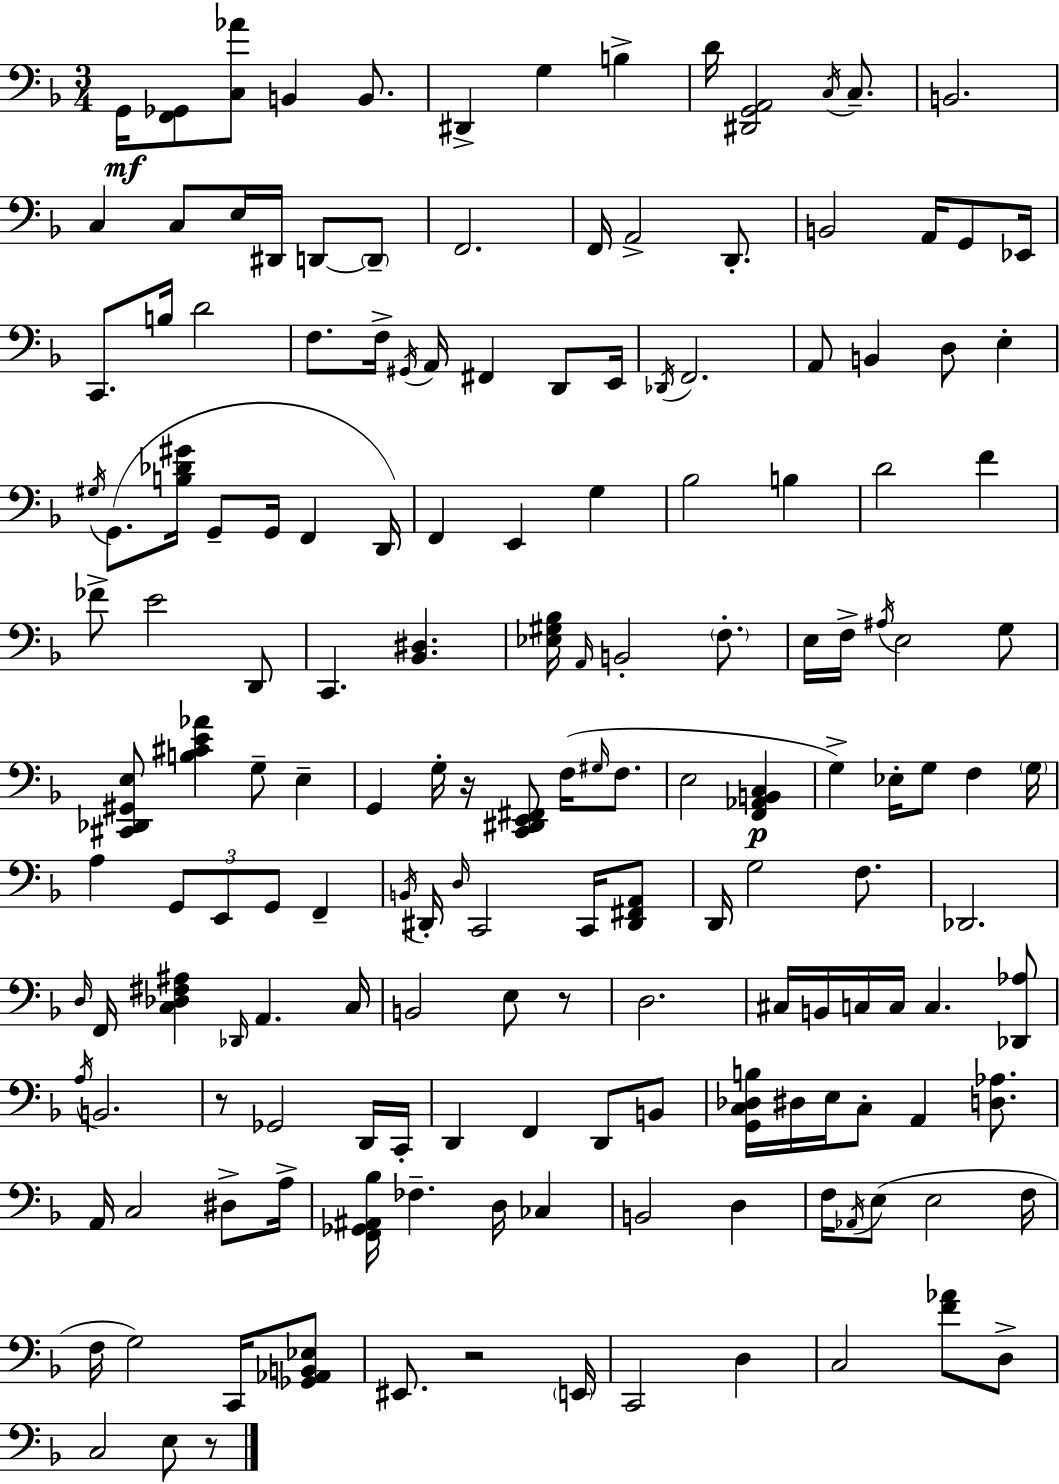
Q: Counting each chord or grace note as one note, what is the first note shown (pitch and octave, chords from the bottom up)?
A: G2